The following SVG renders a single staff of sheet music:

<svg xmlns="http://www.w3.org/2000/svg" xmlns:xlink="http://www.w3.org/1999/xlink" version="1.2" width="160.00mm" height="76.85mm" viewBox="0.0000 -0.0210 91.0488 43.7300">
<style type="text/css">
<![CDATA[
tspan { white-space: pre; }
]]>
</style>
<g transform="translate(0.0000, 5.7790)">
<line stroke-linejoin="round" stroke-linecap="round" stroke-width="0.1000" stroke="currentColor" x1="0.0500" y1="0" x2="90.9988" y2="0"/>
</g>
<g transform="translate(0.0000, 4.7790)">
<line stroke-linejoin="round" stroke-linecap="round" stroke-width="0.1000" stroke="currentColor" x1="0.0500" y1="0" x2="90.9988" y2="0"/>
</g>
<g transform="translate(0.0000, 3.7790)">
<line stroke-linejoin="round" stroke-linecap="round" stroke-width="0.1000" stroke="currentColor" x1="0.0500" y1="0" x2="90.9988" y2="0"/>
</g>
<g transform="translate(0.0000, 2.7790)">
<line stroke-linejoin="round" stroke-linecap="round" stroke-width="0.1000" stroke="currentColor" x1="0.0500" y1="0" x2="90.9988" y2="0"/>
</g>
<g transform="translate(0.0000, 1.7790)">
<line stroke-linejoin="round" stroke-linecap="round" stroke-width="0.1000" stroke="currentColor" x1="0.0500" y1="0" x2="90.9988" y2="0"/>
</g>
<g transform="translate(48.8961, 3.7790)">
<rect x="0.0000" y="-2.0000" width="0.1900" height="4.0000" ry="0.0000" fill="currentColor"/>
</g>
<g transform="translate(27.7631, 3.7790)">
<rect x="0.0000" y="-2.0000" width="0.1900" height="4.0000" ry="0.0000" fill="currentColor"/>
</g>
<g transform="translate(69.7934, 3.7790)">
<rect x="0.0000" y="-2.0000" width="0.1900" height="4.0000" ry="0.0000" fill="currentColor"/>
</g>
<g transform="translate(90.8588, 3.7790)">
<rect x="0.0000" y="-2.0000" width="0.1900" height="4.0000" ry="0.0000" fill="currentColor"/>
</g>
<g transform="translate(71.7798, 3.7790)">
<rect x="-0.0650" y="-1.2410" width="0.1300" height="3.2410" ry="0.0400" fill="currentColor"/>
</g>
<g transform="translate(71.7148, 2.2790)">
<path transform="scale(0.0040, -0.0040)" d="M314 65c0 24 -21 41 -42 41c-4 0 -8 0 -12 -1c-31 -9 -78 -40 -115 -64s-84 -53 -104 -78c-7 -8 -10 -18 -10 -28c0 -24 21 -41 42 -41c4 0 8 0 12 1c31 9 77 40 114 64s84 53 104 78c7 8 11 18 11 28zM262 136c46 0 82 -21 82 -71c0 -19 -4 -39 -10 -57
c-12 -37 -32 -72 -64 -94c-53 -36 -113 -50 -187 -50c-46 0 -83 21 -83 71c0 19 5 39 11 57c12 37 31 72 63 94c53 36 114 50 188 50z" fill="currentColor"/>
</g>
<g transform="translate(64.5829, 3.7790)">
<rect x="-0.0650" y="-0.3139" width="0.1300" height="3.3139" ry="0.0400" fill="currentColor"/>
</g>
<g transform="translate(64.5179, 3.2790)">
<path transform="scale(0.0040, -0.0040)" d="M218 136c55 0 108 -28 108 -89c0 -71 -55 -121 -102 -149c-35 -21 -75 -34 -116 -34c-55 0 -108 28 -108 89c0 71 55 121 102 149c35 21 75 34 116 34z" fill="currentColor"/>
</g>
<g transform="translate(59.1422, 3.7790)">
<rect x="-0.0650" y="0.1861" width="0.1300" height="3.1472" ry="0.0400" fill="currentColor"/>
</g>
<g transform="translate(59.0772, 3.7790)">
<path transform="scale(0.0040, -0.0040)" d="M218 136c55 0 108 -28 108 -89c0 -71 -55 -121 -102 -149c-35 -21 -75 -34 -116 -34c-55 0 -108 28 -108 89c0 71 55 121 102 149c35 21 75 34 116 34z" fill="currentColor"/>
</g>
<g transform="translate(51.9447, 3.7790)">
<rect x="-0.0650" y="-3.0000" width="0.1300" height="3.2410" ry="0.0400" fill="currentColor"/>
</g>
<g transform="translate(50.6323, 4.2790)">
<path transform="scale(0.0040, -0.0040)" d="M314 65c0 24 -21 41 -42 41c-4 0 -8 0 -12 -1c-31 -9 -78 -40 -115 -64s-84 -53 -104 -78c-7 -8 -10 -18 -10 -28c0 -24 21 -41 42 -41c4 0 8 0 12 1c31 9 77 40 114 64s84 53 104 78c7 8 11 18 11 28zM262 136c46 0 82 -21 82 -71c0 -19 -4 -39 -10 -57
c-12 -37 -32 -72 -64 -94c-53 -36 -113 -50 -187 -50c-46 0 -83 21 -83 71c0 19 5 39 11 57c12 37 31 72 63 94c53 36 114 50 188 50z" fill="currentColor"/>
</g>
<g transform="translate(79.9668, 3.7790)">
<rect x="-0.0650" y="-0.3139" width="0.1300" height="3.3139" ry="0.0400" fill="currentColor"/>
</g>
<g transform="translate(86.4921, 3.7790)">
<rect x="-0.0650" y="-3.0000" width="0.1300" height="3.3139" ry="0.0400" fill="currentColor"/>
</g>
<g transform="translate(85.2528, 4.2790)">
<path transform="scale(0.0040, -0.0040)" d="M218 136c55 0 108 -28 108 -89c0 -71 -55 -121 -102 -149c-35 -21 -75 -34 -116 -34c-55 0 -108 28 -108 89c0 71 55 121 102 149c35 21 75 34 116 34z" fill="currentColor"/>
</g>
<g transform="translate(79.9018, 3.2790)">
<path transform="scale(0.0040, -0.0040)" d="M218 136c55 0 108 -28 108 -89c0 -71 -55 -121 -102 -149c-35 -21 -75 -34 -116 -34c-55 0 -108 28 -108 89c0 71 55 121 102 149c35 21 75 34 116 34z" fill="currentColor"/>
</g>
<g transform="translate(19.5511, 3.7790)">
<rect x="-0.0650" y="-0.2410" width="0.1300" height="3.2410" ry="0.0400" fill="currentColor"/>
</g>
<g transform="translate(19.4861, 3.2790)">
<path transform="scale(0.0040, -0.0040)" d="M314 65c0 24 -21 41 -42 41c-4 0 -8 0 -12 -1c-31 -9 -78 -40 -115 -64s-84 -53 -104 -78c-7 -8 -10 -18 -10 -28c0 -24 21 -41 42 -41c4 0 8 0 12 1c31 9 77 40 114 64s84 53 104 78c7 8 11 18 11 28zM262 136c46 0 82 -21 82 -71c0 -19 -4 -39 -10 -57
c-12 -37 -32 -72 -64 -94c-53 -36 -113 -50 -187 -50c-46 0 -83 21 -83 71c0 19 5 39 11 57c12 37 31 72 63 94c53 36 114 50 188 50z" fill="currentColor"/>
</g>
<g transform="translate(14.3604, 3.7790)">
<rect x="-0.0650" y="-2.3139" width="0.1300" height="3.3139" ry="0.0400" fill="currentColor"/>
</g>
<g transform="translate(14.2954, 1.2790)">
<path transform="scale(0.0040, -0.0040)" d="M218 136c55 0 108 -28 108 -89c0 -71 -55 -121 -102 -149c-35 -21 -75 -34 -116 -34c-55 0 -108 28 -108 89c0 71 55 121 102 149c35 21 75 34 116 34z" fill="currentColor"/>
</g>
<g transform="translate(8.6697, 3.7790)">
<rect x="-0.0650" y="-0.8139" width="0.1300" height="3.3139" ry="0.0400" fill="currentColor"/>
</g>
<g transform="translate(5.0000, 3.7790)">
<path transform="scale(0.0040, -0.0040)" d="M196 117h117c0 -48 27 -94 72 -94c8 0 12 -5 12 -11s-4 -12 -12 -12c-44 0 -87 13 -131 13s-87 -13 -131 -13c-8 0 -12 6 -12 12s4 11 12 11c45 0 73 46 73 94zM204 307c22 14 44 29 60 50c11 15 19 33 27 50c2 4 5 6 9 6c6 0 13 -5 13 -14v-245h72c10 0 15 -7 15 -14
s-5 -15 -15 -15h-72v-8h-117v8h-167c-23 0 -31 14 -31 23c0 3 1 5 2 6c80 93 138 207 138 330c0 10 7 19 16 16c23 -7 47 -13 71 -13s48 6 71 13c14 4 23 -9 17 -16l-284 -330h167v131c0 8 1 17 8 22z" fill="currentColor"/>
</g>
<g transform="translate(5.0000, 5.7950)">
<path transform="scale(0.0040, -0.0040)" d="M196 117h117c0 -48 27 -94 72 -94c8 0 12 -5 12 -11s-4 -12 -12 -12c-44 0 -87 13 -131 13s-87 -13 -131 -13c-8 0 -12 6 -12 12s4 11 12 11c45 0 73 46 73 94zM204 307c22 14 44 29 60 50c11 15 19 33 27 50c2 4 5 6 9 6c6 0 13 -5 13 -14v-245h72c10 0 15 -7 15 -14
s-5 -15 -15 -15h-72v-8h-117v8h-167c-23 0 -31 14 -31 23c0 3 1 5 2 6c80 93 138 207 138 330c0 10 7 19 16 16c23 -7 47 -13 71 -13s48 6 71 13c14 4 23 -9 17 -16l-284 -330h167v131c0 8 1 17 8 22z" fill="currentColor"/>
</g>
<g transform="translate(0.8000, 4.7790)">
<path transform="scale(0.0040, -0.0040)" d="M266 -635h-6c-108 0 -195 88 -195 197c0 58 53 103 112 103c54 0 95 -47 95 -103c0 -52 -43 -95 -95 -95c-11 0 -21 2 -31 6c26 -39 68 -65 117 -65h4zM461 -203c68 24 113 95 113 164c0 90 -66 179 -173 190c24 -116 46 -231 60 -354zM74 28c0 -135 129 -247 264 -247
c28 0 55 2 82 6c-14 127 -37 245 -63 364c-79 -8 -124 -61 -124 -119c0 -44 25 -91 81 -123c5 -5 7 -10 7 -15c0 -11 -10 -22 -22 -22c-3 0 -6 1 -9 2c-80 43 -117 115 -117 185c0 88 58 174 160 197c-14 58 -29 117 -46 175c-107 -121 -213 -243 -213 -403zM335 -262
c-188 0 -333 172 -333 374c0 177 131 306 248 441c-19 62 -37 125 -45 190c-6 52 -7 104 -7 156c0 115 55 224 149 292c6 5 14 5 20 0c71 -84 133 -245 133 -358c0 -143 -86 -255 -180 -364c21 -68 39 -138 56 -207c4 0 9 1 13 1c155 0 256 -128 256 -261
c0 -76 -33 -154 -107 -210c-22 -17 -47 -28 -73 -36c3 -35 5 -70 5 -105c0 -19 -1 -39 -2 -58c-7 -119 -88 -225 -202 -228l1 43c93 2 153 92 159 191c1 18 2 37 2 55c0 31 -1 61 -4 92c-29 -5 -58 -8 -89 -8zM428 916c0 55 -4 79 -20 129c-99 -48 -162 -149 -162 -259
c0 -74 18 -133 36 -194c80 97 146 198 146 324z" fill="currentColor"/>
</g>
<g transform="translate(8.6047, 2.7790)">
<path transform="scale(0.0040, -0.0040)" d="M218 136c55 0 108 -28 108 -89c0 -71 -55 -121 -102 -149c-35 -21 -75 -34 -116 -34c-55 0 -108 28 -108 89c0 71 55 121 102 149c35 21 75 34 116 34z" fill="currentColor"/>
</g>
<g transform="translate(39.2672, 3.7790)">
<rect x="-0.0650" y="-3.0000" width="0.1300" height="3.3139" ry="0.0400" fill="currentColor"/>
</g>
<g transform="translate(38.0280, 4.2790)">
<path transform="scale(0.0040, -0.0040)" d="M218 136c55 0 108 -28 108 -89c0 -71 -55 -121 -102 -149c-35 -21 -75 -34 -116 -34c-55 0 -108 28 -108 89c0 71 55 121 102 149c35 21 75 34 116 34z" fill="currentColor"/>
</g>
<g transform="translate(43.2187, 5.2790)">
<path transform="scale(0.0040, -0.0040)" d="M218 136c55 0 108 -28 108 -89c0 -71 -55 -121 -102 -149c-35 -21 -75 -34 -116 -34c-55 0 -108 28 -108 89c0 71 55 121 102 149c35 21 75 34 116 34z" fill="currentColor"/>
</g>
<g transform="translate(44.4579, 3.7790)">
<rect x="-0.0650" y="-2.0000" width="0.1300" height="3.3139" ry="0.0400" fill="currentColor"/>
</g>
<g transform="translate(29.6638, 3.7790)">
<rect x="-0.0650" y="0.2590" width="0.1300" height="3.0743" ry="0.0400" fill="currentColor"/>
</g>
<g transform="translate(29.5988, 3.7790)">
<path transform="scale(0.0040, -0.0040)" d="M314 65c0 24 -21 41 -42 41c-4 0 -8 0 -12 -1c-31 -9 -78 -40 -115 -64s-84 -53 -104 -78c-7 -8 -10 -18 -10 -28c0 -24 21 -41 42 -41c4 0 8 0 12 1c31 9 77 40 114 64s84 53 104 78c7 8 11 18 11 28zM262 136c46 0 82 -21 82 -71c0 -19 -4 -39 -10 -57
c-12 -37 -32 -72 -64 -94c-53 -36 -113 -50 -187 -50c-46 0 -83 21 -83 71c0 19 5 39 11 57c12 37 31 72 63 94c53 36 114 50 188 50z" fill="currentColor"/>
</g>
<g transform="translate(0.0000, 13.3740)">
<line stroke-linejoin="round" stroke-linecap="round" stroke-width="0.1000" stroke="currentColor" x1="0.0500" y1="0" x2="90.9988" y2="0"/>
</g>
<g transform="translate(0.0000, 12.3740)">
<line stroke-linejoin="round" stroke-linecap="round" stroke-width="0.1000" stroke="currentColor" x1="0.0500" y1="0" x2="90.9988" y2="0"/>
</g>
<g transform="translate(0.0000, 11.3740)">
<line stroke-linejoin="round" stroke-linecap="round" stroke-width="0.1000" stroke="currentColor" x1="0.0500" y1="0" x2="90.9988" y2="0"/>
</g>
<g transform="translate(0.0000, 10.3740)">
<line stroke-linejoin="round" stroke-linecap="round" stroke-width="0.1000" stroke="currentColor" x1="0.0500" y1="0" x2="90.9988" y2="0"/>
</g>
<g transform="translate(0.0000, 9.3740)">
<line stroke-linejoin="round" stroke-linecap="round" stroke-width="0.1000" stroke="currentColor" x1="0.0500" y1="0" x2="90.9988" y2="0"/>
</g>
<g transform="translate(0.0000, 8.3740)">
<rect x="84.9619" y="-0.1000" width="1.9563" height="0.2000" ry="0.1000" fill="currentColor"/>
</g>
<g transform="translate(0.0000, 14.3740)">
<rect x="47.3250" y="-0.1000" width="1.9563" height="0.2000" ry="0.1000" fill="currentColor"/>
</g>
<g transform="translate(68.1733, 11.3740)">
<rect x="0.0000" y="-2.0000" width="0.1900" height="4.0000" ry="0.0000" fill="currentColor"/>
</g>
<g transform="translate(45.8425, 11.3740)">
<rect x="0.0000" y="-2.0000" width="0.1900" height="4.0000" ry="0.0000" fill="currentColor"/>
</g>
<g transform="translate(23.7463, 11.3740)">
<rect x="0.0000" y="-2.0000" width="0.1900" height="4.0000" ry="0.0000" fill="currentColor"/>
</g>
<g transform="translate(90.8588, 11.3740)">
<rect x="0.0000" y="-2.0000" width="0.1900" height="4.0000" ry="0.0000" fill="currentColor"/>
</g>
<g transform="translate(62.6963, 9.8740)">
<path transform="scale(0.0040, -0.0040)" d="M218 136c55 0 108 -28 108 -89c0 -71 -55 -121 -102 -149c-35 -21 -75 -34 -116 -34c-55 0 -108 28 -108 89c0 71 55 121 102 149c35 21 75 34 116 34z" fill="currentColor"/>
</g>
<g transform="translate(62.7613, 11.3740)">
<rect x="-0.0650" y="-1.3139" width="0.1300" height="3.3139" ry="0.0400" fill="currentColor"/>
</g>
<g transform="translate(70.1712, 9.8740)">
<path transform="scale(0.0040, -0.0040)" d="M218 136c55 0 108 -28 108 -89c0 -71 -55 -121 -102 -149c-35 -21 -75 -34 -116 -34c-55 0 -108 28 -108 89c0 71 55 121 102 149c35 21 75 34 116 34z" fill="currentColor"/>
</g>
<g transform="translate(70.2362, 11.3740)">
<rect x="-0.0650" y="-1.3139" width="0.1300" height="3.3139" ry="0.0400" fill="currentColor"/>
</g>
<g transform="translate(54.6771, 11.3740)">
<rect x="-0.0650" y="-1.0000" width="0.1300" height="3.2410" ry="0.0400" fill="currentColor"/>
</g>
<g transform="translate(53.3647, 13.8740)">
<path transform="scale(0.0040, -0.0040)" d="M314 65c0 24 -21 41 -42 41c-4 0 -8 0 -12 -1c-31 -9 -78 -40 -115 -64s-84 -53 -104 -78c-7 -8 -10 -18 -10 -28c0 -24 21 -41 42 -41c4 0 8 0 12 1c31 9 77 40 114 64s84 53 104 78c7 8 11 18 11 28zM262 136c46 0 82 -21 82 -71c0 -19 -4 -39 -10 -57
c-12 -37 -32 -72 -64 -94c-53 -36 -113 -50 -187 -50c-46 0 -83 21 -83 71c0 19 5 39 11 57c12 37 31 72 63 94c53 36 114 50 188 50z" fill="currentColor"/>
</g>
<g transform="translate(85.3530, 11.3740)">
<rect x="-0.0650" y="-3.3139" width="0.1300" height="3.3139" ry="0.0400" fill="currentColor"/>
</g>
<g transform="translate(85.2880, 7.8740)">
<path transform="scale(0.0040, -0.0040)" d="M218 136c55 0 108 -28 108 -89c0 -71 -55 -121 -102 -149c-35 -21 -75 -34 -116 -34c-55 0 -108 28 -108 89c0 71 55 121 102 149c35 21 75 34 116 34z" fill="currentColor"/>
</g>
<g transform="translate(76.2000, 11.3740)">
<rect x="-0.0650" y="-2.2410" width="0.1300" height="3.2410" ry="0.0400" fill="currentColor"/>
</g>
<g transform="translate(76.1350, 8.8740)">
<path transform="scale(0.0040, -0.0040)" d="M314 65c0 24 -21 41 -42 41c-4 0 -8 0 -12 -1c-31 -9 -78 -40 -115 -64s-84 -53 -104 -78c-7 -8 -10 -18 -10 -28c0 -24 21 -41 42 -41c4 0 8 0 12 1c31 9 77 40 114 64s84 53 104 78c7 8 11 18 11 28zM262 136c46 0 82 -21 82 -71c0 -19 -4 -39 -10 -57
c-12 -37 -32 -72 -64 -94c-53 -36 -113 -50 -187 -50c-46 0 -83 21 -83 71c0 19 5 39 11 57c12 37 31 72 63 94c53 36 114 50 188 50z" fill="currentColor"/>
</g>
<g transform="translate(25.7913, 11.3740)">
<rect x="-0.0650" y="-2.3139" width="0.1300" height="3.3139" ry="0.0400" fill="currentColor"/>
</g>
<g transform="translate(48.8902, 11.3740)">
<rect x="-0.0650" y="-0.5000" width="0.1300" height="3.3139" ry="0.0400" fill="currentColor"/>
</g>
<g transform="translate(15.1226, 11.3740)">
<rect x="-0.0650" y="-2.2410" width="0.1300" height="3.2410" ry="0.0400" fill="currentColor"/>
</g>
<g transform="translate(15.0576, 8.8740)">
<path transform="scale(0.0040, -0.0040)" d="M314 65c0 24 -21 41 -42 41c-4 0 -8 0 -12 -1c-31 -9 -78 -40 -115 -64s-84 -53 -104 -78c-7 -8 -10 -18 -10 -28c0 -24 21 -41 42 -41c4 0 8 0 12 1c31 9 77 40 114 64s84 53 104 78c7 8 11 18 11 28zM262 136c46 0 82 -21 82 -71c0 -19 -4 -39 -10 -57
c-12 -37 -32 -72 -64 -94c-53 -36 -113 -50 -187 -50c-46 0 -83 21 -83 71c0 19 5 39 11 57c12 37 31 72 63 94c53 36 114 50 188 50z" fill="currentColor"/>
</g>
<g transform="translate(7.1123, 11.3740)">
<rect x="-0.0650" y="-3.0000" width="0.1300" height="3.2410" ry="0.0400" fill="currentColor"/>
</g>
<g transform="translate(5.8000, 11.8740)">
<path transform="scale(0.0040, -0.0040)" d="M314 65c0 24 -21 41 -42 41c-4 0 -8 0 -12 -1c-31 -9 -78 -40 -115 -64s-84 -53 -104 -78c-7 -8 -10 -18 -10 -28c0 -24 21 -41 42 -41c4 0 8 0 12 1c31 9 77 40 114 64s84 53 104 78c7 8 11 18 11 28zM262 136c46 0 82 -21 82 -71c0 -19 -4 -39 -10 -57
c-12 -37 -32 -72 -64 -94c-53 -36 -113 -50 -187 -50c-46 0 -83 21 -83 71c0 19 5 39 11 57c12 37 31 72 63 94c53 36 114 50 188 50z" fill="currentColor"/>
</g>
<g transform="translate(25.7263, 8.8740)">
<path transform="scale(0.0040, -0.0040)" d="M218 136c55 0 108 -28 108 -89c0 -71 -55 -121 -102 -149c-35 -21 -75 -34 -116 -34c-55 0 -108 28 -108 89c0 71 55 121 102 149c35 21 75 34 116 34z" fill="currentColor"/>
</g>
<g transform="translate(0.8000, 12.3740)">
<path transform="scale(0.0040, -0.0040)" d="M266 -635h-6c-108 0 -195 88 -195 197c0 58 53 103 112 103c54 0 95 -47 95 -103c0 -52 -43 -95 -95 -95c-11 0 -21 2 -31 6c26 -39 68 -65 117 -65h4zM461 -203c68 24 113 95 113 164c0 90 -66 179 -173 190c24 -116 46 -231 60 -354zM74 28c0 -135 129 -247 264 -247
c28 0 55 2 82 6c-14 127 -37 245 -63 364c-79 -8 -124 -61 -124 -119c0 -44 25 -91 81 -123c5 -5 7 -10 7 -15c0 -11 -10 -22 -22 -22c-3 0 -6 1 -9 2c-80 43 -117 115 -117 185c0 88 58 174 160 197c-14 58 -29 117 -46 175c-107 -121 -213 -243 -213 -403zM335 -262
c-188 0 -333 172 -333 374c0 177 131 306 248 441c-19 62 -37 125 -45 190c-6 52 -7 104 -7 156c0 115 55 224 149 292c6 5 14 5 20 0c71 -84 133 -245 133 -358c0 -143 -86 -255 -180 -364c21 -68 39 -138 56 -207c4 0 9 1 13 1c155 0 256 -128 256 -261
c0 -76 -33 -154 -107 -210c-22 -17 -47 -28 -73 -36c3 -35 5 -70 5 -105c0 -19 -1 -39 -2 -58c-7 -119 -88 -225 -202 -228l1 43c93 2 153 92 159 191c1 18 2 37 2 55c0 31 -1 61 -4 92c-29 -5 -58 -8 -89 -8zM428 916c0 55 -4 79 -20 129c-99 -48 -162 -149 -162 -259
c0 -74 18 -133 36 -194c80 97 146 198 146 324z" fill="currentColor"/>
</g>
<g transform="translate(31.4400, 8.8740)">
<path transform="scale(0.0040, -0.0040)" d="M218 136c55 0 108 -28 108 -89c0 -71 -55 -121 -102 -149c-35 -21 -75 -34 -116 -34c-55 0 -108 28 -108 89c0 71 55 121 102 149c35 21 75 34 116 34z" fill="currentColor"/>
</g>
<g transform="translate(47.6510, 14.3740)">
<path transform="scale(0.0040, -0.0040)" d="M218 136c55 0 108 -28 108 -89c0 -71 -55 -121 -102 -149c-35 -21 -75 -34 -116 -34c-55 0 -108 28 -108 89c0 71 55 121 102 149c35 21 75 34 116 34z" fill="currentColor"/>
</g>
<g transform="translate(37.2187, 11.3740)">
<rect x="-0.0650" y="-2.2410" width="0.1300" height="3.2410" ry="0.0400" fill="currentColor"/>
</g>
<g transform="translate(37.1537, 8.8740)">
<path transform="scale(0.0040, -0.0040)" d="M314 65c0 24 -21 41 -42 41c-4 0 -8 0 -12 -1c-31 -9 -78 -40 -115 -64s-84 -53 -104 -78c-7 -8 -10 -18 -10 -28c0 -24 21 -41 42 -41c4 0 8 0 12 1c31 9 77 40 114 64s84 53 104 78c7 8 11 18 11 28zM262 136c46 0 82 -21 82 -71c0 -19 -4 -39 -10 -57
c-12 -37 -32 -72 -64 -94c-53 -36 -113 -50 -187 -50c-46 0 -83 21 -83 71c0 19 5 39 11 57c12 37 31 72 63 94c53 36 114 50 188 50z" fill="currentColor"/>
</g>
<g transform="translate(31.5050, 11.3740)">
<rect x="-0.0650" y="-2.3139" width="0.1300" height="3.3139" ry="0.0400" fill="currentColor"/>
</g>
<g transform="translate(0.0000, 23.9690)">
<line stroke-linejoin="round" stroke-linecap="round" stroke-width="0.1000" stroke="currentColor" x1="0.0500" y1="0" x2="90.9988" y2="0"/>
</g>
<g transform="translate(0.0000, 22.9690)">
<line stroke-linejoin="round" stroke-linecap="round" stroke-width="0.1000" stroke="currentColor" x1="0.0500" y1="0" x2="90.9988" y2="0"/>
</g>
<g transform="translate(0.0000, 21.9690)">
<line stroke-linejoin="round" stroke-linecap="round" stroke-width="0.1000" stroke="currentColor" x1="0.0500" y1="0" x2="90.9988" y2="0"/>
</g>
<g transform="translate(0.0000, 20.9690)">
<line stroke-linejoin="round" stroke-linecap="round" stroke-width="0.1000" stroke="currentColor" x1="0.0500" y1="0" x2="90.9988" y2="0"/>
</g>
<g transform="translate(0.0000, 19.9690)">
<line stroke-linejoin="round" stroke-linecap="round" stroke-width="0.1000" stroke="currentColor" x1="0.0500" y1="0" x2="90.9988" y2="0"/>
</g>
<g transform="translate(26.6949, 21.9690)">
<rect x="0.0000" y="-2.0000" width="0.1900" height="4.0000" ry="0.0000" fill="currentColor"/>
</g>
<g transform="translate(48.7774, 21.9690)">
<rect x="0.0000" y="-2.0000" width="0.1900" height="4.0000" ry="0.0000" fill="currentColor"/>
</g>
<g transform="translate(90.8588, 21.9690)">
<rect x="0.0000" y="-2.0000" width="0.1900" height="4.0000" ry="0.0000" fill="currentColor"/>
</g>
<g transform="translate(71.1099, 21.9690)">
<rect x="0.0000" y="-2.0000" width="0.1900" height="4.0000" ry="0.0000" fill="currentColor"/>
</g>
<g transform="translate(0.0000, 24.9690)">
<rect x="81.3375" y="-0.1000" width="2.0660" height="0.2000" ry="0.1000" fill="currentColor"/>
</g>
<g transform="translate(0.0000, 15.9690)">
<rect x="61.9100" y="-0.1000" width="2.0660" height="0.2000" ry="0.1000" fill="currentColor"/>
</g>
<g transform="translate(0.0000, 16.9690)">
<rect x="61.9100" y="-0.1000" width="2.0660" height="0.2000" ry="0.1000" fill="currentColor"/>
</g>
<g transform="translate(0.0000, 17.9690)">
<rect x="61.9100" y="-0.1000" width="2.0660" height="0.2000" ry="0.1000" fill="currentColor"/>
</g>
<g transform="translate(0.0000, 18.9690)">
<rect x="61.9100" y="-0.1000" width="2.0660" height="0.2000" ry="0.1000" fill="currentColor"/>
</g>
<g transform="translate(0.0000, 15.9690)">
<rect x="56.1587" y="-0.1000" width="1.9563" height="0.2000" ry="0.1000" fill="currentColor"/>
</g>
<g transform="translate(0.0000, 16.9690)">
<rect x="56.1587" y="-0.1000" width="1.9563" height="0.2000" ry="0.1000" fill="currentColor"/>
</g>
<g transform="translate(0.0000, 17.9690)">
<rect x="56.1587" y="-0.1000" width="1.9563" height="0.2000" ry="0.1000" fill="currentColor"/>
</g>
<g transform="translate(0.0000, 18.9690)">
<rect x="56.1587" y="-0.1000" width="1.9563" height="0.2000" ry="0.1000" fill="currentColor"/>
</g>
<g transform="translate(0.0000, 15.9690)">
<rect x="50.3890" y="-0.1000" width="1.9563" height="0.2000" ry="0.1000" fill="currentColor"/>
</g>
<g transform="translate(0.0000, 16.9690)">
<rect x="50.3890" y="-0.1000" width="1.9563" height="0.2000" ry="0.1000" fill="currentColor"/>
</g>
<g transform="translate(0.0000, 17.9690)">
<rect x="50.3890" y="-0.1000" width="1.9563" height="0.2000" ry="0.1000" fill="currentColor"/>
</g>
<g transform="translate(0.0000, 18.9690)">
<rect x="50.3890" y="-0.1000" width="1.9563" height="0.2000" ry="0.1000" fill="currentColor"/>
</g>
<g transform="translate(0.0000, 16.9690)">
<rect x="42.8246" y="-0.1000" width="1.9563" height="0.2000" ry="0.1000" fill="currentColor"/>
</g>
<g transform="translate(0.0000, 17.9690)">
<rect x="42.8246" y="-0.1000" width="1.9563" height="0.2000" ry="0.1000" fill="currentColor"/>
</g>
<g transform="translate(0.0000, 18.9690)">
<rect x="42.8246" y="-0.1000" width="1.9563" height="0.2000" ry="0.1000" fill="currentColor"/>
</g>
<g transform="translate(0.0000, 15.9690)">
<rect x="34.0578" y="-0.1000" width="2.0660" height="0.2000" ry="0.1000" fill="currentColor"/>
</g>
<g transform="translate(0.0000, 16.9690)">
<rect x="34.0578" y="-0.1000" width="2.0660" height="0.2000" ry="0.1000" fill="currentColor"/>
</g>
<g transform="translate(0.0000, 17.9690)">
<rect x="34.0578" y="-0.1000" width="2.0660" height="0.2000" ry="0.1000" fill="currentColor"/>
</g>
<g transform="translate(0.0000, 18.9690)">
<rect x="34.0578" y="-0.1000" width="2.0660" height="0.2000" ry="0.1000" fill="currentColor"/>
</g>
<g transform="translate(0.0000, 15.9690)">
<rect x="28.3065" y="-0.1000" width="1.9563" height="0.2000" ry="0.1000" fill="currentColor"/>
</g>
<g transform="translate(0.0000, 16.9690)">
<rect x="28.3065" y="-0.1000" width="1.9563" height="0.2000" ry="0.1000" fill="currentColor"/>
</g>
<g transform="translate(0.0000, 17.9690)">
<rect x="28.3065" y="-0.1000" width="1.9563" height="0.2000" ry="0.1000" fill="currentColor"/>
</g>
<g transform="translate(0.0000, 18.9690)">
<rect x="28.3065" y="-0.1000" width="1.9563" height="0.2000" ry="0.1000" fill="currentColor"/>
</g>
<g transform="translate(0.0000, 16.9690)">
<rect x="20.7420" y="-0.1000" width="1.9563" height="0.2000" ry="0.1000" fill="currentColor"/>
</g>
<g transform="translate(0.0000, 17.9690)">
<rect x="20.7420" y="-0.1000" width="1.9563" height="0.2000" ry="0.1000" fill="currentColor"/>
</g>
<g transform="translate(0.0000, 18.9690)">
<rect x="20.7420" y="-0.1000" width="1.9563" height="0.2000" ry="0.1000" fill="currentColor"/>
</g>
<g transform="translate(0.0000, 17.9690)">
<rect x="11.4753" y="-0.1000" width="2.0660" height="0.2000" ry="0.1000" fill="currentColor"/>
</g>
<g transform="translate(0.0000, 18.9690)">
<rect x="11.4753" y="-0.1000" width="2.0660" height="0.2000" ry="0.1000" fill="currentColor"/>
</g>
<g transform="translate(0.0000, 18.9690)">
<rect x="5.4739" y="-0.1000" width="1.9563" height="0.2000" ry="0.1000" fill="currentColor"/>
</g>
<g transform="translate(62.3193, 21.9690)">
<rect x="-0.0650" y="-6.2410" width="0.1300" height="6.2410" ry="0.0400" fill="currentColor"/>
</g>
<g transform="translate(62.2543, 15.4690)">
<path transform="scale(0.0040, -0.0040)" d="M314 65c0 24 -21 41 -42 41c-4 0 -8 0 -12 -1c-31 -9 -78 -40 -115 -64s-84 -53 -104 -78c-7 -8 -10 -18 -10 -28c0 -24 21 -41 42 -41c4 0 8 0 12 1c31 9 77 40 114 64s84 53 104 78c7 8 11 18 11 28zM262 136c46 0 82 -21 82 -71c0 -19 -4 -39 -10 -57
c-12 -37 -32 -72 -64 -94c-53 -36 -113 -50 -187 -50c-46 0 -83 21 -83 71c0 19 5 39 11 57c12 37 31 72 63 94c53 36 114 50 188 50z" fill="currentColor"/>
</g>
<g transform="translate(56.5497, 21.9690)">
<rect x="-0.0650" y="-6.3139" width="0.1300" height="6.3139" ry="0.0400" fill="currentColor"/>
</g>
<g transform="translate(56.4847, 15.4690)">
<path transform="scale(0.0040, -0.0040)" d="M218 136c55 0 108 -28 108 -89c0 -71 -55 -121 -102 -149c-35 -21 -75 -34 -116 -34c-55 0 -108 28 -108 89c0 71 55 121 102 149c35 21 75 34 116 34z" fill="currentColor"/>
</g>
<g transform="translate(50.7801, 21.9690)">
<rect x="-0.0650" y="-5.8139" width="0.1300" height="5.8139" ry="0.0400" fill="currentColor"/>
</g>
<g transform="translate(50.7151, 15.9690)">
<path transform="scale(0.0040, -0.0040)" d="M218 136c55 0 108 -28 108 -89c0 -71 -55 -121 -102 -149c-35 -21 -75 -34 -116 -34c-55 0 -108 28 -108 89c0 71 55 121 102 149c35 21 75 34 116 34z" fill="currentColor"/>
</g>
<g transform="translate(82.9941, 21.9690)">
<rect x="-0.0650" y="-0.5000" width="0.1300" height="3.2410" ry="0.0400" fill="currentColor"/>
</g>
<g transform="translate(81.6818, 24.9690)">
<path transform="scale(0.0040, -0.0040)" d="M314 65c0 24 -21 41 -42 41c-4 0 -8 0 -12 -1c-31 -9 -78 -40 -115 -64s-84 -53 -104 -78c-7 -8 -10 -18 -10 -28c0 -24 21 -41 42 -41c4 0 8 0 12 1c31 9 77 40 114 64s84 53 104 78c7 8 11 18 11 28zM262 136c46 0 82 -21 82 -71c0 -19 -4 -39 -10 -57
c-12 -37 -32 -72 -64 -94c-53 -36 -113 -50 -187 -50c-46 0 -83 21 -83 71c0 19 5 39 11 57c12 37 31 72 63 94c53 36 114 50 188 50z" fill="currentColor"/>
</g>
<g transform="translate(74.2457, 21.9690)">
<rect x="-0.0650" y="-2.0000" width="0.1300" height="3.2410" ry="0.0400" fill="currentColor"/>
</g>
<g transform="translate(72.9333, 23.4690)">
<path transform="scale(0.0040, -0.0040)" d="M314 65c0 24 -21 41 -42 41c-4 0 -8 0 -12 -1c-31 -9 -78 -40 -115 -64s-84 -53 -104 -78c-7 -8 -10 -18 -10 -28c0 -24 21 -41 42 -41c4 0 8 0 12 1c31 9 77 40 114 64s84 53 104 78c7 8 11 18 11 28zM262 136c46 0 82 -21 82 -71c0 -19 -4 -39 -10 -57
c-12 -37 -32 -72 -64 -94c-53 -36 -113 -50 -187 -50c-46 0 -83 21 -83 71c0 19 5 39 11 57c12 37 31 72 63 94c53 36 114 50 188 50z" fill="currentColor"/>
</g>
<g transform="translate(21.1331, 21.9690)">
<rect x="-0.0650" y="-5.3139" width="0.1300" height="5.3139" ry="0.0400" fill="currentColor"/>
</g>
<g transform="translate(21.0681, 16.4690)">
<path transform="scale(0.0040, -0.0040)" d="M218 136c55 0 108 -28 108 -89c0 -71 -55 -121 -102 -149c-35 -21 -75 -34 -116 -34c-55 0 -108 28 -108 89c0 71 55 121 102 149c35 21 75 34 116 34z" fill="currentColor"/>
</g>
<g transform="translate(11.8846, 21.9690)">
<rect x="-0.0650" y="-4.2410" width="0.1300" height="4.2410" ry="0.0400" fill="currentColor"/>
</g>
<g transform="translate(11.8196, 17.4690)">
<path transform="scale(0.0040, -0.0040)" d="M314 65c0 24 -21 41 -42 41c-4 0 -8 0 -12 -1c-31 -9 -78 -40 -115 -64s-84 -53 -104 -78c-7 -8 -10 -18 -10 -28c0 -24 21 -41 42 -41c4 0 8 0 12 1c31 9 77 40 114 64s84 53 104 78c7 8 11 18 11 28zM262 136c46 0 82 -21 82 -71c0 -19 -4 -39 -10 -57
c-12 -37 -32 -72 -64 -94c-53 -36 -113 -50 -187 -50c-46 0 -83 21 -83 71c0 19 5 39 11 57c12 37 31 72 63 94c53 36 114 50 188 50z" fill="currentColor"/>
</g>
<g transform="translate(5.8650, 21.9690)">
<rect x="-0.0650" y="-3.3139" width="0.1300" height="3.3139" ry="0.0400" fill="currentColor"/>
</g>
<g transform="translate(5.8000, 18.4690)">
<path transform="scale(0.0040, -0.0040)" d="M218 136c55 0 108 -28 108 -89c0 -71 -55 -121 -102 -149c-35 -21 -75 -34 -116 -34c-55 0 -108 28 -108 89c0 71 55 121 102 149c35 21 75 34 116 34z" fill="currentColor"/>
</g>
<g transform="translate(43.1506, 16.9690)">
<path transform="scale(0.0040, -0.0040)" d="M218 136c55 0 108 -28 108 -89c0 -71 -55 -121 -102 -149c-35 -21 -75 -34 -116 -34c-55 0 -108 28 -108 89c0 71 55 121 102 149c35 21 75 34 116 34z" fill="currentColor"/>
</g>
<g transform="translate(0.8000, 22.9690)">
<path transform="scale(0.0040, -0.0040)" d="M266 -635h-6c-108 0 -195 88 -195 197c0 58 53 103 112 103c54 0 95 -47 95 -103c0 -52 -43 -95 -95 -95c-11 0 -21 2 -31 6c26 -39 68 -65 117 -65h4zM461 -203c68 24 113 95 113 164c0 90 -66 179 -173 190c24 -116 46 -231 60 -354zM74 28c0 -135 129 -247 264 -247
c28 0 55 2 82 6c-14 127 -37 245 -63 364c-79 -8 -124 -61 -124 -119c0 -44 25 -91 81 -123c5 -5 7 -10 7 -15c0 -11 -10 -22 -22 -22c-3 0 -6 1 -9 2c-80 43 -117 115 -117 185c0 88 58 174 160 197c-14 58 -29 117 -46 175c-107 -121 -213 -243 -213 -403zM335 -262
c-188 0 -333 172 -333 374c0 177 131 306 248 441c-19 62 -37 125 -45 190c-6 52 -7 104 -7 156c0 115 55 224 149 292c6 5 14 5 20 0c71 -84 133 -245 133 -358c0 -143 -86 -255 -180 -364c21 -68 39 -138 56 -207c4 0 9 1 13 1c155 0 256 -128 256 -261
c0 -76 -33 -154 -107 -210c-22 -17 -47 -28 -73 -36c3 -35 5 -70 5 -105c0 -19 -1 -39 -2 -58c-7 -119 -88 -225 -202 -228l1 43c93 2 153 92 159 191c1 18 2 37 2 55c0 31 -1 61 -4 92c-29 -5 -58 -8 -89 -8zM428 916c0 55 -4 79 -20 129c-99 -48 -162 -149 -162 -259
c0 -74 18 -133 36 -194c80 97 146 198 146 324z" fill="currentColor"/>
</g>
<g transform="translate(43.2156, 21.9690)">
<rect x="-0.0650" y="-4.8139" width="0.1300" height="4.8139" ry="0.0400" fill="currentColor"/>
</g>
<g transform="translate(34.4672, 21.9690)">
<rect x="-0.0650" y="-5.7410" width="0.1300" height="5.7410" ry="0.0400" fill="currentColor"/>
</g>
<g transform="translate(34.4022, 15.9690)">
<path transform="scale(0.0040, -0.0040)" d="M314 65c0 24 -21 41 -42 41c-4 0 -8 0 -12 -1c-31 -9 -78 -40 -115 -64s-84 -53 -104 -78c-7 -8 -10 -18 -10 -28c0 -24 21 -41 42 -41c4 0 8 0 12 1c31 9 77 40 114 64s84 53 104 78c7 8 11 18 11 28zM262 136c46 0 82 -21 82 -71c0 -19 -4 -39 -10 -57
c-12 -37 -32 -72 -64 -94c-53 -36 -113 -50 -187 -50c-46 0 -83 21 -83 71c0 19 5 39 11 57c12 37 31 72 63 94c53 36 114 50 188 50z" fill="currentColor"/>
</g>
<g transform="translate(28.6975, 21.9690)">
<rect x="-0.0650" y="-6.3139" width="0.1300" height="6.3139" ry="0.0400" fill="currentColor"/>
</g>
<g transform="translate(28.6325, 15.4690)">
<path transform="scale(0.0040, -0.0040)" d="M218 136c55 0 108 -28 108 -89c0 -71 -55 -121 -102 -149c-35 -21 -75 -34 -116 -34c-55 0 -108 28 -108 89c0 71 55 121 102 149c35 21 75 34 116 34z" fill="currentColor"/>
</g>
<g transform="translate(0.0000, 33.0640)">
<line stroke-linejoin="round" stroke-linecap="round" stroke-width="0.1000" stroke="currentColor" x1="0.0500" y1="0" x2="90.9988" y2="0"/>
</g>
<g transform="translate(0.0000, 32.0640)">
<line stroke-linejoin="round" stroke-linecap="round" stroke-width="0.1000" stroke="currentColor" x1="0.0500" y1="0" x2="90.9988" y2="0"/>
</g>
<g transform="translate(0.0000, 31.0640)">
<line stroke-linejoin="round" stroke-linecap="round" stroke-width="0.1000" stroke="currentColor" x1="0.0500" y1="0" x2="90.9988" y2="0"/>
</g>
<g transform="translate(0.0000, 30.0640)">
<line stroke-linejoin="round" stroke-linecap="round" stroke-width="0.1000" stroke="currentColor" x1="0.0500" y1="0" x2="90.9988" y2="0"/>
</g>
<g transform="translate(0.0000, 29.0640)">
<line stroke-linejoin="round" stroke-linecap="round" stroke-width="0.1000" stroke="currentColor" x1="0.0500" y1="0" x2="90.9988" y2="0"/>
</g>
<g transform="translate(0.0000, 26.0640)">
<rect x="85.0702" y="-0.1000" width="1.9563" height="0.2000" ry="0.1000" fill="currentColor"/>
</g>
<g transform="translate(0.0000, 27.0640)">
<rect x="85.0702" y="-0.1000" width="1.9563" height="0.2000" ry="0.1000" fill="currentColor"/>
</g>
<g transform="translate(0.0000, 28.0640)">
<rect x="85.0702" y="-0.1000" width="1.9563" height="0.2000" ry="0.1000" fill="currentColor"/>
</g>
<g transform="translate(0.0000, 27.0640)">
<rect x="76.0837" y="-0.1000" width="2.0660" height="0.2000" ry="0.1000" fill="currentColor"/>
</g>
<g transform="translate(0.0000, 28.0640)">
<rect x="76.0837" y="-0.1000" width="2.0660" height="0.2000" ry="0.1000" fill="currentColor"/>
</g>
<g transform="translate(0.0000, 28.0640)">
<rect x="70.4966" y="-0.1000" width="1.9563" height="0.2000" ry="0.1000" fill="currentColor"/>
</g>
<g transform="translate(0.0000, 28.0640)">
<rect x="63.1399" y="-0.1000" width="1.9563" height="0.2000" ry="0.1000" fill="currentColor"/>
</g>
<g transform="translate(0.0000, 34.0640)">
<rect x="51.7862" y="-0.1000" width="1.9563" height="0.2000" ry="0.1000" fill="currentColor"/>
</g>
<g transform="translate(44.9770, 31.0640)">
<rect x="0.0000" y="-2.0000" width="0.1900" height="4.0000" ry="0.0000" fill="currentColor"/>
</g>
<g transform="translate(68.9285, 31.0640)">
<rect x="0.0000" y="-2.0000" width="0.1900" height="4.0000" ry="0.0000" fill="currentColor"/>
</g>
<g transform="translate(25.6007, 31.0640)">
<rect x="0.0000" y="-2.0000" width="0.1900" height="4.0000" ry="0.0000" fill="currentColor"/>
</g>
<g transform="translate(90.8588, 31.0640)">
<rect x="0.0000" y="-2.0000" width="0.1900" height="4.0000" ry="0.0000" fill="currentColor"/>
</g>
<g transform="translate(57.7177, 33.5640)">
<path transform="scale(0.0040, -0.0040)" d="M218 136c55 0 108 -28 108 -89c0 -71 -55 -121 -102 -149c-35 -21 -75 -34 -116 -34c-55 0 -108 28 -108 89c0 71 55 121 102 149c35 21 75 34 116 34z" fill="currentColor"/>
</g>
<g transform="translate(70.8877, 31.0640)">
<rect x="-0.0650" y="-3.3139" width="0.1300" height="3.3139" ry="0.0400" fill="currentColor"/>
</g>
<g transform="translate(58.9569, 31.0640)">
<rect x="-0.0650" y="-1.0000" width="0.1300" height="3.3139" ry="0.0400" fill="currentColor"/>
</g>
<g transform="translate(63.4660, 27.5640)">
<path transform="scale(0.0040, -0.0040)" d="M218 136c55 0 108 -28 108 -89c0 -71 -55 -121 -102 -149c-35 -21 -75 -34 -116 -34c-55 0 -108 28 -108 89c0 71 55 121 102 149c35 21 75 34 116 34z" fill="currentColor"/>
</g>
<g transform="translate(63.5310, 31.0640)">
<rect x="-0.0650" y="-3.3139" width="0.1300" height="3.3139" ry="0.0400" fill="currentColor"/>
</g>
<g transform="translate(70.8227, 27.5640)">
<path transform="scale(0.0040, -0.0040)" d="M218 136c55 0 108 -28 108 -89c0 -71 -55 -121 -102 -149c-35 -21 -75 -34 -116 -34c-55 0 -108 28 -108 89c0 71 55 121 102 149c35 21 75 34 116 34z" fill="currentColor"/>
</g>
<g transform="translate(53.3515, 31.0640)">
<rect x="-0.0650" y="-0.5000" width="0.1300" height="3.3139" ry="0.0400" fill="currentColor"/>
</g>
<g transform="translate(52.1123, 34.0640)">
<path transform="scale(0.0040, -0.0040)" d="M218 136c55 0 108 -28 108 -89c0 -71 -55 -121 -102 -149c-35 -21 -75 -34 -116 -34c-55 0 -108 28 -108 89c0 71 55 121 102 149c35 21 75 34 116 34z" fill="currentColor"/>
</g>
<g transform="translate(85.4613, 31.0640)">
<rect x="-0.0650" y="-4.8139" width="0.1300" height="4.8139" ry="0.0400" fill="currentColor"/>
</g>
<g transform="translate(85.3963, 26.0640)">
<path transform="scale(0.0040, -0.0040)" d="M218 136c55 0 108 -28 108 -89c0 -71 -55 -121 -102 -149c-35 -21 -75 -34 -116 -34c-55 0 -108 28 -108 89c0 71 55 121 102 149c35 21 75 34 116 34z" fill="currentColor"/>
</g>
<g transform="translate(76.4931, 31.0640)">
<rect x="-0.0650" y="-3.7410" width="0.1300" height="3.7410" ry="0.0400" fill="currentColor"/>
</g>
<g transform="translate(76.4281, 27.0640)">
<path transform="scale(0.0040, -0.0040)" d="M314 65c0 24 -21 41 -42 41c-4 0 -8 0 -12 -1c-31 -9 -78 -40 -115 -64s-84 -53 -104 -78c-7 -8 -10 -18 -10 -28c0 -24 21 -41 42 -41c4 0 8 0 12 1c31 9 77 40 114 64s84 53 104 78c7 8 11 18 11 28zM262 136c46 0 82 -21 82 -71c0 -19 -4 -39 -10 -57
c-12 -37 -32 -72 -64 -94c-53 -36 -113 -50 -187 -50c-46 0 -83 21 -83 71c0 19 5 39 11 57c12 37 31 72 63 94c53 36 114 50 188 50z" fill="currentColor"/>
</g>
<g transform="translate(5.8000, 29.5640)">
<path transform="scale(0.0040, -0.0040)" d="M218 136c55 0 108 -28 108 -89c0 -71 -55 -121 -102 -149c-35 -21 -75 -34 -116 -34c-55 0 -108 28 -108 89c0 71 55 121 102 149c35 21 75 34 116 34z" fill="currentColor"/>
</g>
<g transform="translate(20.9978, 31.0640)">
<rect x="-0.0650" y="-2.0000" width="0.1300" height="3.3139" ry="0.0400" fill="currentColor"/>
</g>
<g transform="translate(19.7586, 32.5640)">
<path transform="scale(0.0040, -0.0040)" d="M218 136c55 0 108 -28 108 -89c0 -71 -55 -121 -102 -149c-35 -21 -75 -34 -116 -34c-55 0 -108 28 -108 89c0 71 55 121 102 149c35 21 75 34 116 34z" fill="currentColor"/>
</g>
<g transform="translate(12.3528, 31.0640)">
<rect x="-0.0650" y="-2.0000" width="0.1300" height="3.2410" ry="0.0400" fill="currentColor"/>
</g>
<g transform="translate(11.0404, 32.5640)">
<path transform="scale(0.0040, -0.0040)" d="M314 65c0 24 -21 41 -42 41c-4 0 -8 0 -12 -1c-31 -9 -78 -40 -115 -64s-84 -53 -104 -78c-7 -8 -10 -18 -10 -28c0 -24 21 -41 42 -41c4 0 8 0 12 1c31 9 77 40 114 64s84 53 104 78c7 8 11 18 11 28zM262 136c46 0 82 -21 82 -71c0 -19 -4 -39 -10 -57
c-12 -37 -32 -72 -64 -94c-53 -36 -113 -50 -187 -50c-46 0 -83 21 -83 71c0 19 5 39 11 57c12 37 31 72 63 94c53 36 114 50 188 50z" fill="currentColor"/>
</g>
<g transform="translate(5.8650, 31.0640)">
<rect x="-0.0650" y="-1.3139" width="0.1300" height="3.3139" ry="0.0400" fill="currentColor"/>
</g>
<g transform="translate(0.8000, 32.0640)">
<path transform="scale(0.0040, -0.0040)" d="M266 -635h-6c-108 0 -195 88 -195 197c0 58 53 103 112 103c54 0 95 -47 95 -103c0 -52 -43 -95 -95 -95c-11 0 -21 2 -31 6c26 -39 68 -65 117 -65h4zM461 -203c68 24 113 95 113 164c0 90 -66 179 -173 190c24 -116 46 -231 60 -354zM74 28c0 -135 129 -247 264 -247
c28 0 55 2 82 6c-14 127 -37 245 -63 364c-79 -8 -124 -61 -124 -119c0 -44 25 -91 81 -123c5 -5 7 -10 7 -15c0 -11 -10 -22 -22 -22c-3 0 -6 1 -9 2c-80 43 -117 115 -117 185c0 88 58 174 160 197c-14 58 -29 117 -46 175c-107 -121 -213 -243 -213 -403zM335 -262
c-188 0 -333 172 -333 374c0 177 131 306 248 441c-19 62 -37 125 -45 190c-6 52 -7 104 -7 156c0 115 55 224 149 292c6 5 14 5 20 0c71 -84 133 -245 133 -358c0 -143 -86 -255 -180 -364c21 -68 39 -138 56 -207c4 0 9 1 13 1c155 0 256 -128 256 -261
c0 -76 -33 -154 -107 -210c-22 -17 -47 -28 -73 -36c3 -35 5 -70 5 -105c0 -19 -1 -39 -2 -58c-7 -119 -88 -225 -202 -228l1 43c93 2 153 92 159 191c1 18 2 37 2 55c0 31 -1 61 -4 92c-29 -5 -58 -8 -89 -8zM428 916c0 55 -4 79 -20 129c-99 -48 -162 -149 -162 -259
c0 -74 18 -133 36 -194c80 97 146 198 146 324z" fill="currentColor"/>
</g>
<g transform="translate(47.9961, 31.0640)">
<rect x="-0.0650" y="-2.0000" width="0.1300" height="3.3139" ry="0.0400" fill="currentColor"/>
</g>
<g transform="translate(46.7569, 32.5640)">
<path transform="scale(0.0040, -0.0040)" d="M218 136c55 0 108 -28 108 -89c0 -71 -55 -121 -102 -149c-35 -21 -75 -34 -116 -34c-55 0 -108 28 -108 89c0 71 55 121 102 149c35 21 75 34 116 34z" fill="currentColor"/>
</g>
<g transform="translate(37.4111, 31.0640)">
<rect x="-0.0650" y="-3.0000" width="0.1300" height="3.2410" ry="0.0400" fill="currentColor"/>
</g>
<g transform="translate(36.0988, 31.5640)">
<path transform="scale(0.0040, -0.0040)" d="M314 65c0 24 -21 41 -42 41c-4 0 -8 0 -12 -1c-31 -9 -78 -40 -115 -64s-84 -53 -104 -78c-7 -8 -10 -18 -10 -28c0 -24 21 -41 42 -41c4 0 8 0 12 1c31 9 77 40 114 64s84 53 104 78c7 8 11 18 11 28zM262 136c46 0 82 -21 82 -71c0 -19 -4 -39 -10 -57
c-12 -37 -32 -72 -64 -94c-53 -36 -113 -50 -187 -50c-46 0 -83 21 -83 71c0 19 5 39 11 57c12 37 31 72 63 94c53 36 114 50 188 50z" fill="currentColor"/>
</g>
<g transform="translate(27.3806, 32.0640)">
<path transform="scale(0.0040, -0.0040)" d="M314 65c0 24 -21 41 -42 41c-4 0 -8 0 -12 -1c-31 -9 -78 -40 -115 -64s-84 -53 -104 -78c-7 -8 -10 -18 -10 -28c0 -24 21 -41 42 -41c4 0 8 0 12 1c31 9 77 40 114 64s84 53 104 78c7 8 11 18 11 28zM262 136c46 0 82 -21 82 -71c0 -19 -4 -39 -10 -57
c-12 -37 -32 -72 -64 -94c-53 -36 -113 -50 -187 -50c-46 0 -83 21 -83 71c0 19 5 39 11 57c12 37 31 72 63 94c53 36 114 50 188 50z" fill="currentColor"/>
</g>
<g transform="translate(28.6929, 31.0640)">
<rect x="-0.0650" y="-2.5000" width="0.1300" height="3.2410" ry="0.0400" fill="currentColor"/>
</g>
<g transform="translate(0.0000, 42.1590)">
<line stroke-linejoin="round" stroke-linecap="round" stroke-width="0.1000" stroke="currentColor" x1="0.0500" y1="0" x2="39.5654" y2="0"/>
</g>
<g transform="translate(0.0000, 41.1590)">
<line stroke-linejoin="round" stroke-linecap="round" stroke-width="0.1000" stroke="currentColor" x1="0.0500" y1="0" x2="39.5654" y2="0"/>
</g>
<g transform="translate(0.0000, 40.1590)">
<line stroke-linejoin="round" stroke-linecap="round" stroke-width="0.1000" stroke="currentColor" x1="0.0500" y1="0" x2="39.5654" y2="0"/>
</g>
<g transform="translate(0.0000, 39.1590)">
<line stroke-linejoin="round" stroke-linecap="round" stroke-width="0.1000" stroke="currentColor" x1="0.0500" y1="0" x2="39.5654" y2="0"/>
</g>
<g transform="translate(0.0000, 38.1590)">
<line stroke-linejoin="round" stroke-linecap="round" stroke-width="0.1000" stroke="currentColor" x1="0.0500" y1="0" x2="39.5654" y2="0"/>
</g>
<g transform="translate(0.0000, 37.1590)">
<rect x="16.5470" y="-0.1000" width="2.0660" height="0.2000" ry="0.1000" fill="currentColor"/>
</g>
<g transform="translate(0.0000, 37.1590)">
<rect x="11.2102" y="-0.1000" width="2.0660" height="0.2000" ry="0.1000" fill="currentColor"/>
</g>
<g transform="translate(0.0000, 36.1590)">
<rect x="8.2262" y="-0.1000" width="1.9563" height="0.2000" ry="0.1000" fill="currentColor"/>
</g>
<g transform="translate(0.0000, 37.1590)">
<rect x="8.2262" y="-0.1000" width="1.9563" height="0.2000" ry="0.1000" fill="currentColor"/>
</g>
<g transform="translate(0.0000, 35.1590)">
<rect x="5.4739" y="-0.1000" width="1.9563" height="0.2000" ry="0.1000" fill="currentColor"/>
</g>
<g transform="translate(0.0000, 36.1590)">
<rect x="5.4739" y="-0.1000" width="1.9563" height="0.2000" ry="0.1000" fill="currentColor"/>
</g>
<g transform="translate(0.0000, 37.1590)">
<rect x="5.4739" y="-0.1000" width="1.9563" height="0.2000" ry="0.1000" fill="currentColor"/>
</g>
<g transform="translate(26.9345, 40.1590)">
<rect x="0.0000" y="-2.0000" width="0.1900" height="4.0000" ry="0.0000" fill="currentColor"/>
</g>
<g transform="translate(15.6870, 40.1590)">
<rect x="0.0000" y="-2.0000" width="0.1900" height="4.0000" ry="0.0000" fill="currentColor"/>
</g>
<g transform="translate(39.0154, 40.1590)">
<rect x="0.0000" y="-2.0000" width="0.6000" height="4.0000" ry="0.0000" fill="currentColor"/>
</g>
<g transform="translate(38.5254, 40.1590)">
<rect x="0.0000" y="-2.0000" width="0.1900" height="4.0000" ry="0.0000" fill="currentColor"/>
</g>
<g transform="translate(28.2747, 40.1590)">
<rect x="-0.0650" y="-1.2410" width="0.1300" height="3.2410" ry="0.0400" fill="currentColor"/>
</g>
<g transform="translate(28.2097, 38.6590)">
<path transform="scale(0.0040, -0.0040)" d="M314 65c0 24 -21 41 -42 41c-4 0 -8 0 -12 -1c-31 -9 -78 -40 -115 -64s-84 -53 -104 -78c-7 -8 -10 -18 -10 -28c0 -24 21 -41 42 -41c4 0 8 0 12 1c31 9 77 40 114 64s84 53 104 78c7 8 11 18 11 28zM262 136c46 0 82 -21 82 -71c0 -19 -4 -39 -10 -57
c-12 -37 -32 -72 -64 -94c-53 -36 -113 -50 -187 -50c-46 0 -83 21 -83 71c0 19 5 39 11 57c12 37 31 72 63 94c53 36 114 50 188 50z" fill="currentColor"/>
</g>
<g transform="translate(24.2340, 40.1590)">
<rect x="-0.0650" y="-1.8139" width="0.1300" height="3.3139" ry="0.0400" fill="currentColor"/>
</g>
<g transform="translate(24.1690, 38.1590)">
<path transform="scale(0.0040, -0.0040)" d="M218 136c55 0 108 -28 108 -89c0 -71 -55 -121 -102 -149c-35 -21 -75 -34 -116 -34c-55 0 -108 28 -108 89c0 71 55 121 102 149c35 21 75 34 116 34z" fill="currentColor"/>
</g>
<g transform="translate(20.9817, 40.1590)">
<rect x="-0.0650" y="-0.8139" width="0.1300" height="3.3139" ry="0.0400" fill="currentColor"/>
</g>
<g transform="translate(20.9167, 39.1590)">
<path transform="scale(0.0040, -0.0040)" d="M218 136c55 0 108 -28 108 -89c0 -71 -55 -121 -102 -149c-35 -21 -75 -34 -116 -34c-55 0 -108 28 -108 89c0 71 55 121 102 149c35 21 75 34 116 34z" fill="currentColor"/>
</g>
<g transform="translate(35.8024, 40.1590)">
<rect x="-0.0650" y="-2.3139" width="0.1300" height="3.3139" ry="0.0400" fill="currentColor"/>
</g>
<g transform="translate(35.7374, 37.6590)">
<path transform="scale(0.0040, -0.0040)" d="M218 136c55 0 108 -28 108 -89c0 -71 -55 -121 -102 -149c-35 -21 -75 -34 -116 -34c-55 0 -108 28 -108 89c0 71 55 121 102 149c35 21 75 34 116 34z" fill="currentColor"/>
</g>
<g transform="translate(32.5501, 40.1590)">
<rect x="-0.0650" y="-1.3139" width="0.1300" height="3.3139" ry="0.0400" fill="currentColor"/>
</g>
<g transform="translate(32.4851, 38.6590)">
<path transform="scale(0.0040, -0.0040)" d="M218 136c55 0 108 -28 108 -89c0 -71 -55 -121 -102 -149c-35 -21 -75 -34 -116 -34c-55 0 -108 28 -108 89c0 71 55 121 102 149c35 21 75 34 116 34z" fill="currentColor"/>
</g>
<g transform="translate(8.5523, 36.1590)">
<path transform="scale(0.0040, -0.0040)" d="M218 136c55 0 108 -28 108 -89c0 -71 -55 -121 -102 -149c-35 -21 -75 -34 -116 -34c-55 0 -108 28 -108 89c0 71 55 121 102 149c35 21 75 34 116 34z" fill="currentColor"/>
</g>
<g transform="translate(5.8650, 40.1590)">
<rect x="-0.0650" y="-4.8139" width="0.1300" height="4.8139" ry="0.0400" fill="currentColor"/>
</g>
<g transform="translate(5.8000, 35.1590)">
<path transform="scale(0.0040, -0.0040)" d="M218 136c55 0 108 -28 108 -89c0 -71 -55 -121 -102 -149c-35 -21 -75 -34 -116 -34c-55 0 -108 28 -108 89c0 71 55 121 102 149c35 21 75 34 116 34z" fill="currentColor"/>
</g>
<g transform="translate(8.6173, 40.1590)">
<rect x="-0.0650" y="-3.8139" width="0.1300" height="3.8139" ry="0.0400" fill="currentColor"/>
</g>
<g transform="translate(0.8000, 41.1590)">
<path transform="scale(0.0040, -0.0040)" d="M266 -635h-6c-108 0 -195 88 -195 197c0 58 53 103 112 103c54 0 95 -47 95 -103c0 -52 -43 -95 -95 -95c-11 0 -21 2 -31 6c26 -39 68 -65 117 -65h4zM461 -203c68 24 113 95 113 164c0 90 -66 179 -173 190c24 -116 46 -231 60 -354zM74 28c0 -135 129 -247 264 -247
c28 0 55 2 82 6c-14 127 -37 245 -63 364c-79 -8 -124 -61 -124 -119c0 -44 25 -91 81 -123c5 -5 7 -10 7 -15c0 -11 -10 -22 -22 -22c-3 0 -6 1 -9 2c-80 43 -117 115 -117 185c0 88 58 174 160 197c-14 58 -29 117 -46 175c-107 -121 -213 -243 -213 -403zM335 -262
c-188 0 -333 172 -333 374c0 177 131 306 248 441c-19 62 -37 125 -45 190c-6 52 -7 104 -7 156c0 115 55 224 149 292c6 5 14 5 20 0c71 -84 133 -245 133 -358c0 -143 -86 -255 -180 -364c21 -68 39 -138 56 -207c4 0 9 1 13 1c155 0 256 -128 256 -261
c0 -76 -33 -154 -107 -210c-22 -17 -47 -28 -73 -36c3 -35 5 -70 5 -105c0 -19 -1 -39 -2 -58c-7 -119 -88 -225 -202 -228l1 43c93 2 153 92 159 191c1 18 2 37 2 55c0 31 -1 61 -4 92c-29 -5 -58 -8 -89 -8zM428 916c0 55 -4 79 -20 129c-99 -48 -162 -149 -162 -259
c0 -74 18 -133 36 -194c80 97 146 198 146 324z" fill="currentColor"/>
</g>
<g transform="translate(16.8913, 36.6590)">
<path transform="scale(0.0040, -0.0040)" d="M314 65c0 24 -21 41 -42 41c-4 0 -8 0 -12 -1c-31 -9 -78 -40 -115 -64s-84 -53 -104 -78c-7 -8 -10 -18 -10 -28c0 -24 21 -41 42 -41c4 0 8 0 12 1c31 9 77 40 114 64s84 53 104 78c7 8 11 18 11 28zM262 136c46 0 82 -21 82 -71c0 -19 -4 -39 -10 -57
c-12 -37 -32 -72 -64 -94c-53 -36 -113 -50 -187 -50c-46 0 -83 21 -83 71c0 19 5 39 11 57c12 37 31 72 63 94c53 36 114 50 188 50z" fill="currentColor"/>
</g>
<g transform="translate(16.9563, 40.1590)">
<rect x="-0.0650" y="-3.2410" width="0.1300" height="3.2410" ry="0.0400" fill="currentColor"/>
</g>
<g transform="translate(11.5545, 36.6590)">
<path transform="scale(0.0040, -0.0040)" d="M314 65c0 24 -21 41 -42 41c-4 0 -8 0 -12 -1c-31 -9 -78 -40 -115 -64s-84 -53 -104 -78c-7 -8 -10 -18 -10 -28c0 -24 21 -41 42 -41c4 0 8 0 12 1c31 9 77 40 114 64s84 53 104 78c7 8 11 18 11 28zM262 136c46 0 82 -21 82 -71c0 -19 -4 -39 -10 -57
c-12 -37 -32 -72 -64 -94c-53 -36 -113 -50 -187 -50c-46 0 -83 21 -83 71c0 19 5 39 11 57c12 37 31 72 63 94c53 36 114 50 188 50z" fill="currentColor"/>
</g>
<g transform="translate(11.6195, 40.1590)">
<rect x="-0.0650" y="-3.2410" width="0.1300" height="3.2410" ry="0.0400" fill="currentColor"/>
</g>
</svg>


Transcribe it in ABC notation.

X:1
T:
M:4/4
L:1/8
K:C
d2 g2 c4 | B4 A2 F2 | A4 B2 c2 | e4 c2 A2 |
A4 g4 | g2 g2 g4 | C2 D4 e2 | e2 g4 b2 |
b2 d'4 f'2 | a'2 g'4 e'2 | g'2 a'2 a'4 | F4 C4 |
e2 F4 F2 | G4 A4 | F2 C2 D2 b2 | b2 c'4 e'2 |
e'2 c'2 b4 | b4 d2 f2 | e4 e2 g2 |]